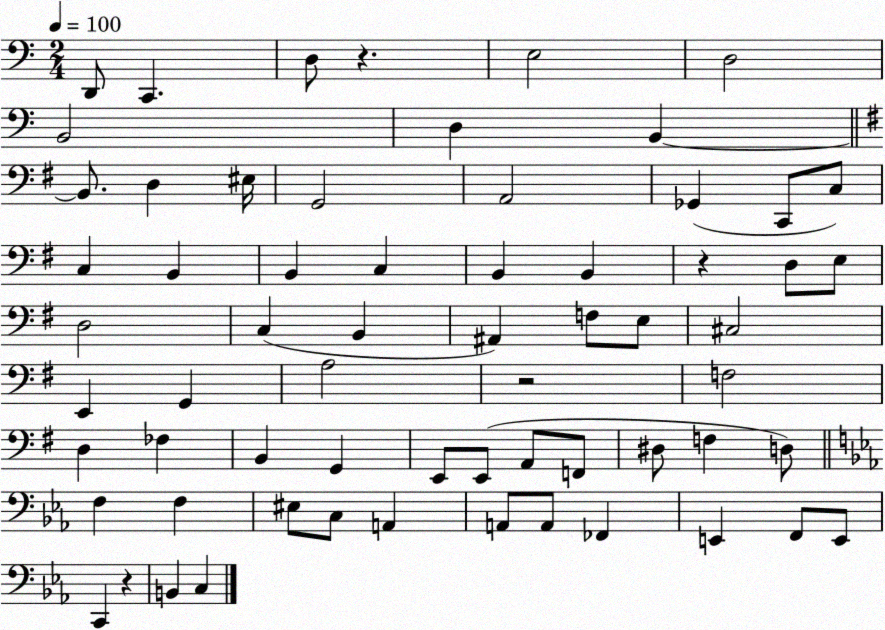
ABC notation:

X:1
T:
M:2/4
L:1/8
Q:1/4=100
K:C clef=bass
D,, C,,3 | D, z3 | E,4 | D,4 |
B,,4 | D,2 B,,2- ||
K:Em clef=bass
B,,3/2 D,2 ^E,/2 | G,,4 | A,,4 | (_G,,2 C,, C,) |
C,2 B,,2 | B,,2 C,2 | B,,2 B,,2 | z2 D, E, |
D,4 | (C,2 B,,2 | ^A,,2) =F, E, | ^C,4 |
E,,2 G,,2 | A,4 | z4 | =F,4 |
D,2 _F,2 | B,,2 G,,2 | E,, (E,, A,, =F,, | ^D, =F,2 =D,) ||
K:Eb clef=bass
F,2 F,2 | ^E, C, =A,,2 | =A,, =A,, _F,,2 | =E,,2 F,, =E,, |
C,,2 z2 | =B,,2 C,2 |]